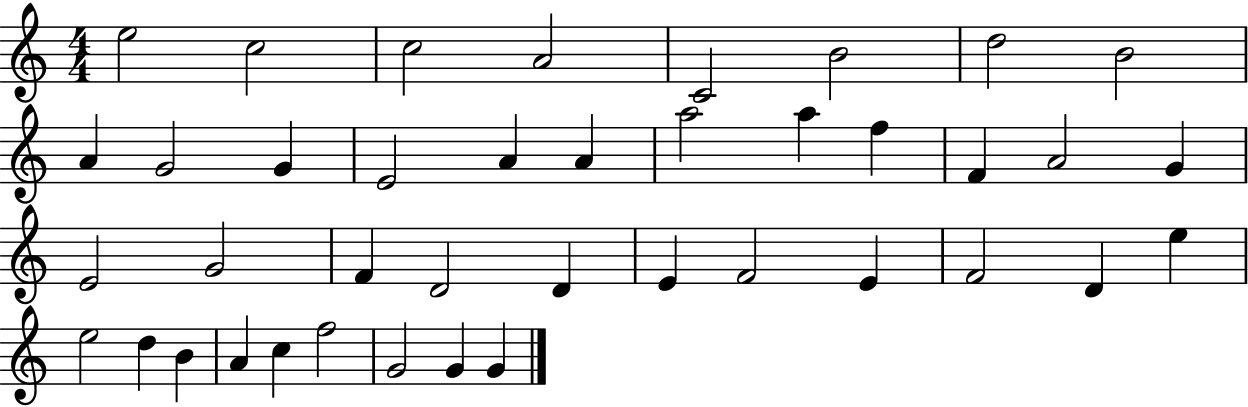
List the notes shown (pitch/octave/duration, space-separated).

E5/h C5/h C5/h A4/h C4/h B4/h D5/h B4/h A4/q G4/h G4/q E4/h A4/q A4/q A5/h A5/q F5/q F4/q A4/h G4/q E4/h G4/h F4/q D4/h D4/q E4/q F4/h E4/q F4/h D4/q E5/q E5/h D5/q B4/q A4/q C5/q F5/h G4/h G4/q G4/q